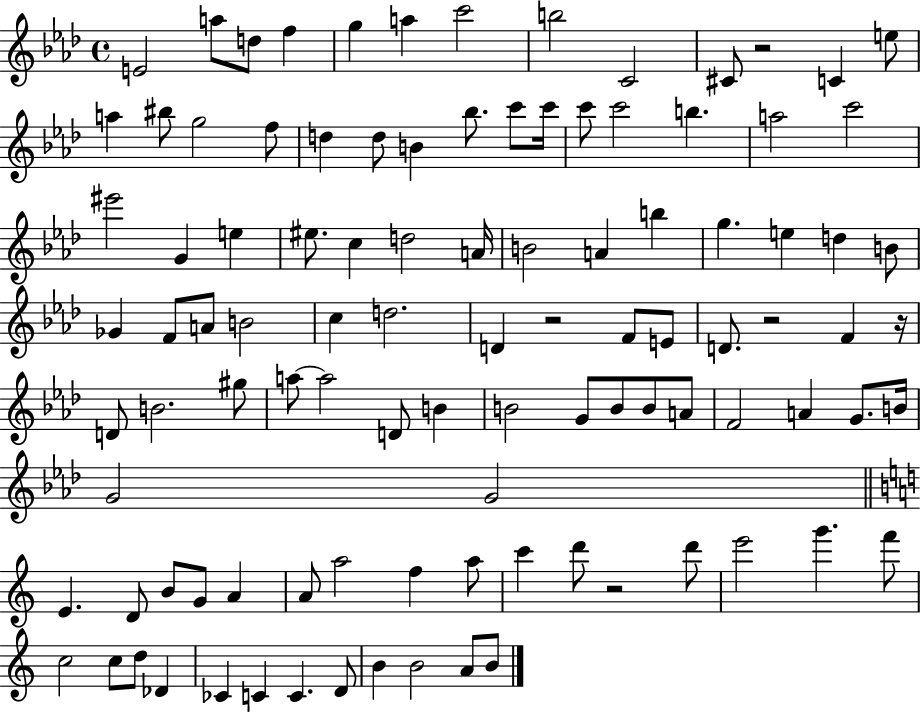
{
  \clef treble
  \time 4/4
  \defaultTimeSignature
  \key aes \major
  e'2 a''8 d''8 f''4 | g''4 a''4 c'''2 | b''2 c'2 | cis'8 r2 c'4 e''8 | \break a''4 bis''8 g''2 f''8 | d''4 d''8 b'4 bes''8. c'''8 c'''16 | c'''8 c'''2 b''4. | a''2 c'''2 | \break eis'''2 g'4 e''4 | eis''8. c''4 d''2 a'16 | b'2 a'4 b''4 | g''4. e''4 d''4 b'8 | \break ges'4 f'8 a'8 b'2 | c''4 d''2. | d'4 r2 f'8 e'8 | d'8. r2 f'4 r16 | \break d'8 b'2. gis''8 | a''8~ a''2 d'8 b'4 | b'2 g'8 b'8 b'8 a'8 | f'2 a'4 g'8. b'16 | \break g'2 g'2 | \bar "||" \break \key c \major e'4. d'8 b'8 g'8 a'4 | a'8 a''2 f''4 a''8 | c'''4 d'''8 r2 d'''8 | e'''2 g'''4. f'''8 | \break c''2 c''8 d''8 des'4 | ces'4 c'4 c'4. d'8 | b'4 b'2 a'8 b'8 | \bar "|."
}